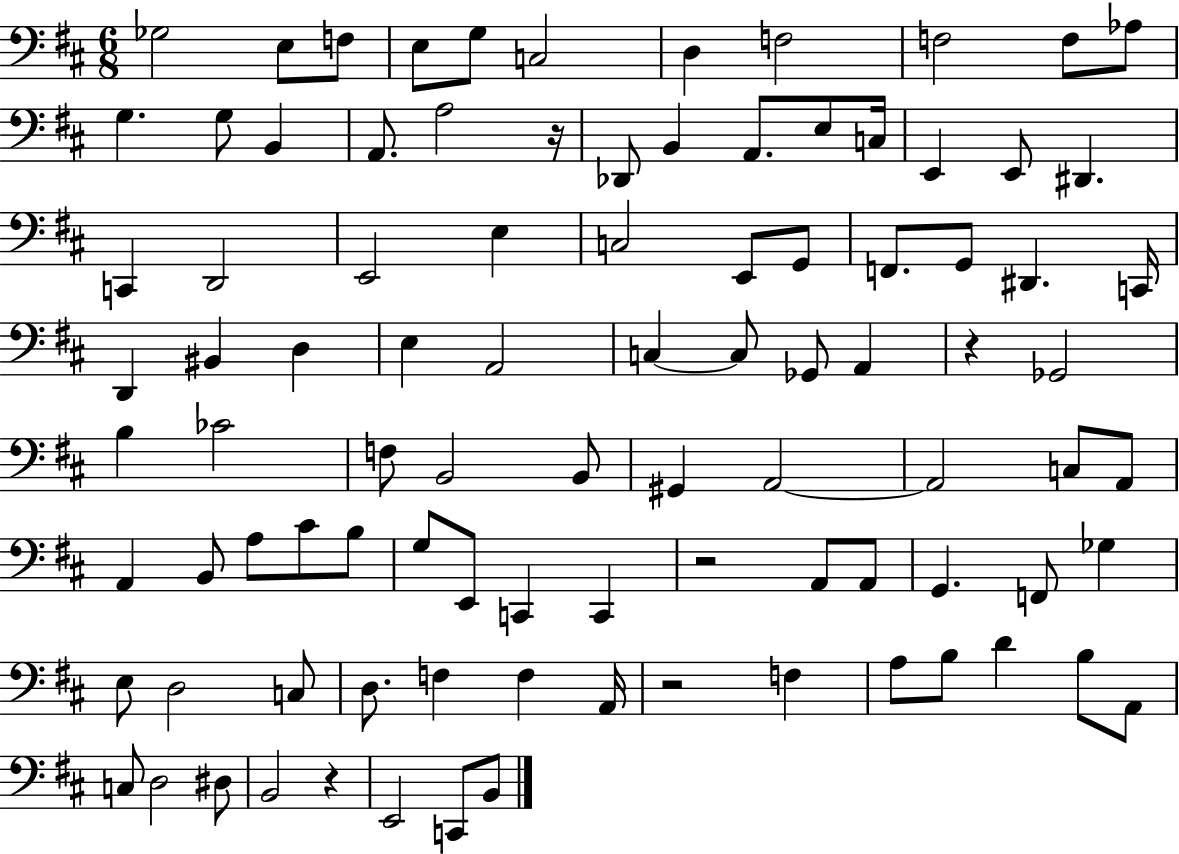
{
  \clef bass
  \numericTimeSignature
  \time 6/8
  \key d \major
  ges2 e8 f8 | e8 g8 c2 | d4 f2 | f2 f8 aes8 | \break g4. g8 b,4 | a,8. a2 r16 | des,8 b,4 a,8. e8 c16 | e,4 e,8 dis,4. | \break c,4 d,2 | e,2 e4 | c2 e,8 g,8 | f,8. g,8 dis,4. c,16 | \break d,4 bis,4 d4 | e4 a,2 | c4~ c8 ges,8 a,4 | r4 ges,2 | \break b4 ces'2 | f8 b,2 b,8 | gis,4 a,2~ | a,2 c8 a,8 | \break a,4 b,8 a8 cis'8 b8 | g8 e,8 c,4 c,4 | r2 a,8 a,8 | g,4. f,8 ges4 | \break e8 d2 c8 | d8. f4 f4 a,16 | r2 f4 | a8 b8 d'4 b8 a,8 | \break c8 d2 dis8 | b,2 r4 | e,2 c,8 b,8 | \bar "|."
}